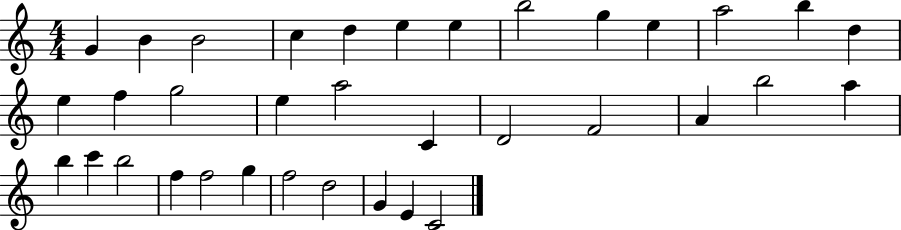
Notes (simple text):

G4/q B4/q B4/h C5/q D5/q E5/q E5/q B5/h G5/q E5/q A5/h B5/q D5/q E5/q F5/q G5/h E5/q A5/h C4/q D4/h F4/h A4/q B5/h A5/q B5/q C6/q B5/h F5/q F5/h G5/q F5/h D5/h G4/q E4/q C4/h